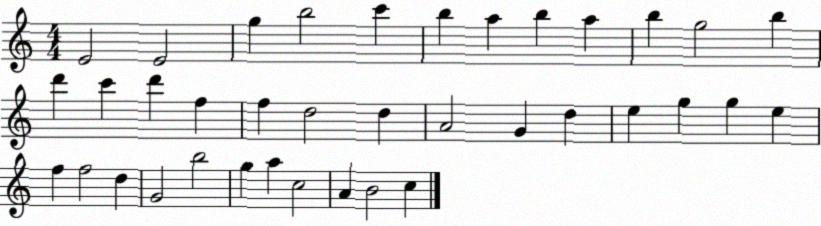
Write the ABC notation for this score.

X:1
T:
M:4/4
L:1/8
K:C
E4 E4 | g2 b4 c'2 | b2 a2 b2 a2 | b2 g4 b2 |
d'2 c'2 d'2 f2 | f2 d4 d2 | A4 G2 d2 | e2 g2 g2 e2 |
f2 f4 d2 | G4 b4 | g2 a2 c4 | A2 B4 c2 |]